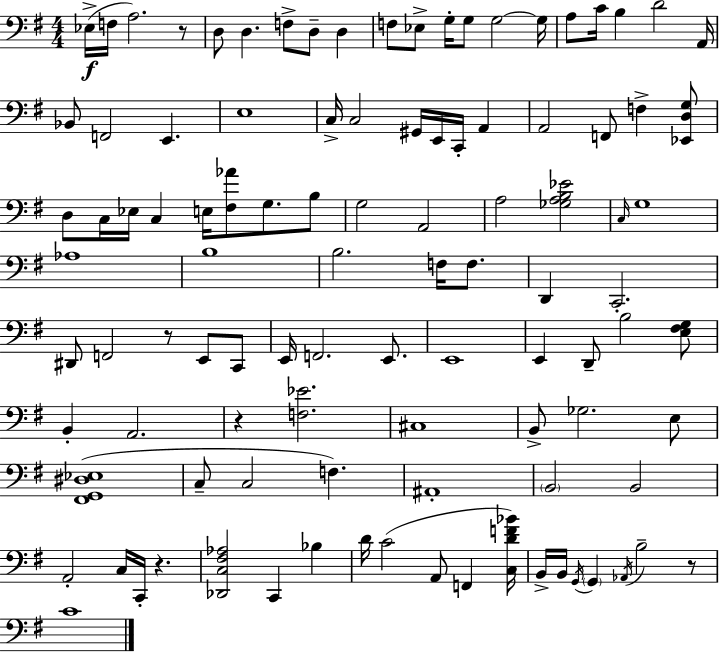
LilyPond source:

{
  \clef bass
  \numericTimeSignature
  \time 4/4
  \key e \minor
  ees16->(\f f16 a2.) r8 | d8 d4. f8-> d8-- d4 | f8 ees8-> g16-. g8 g2~ g16 | a8 c'16 b4 d'2 a,16 | \break bes,8 f,2 e,4. | e1 | c16-> c2 gis,16 e,16 c,16-. a,4 | a,2 f,8 f4-> <ees, d g>8 | \break d8 c16 ees16 c4 e16 <fis aes'>8 g8. b8 | g2 a,2 | a2 <ges a b ees'>2 | \grace { c16 } g1 | \break aes1 | b1 | b2. f16 f8. | d,4 c,2.-. | \break dis,8 f,2 r8 e,8 c,8 | e,16 f,2. e,8. | e,1 | e,4 d,8-- b2 <e fis g>8 | \break b,4-. a,2. | r4 <f ees'>2. | cis1 | b,8-> ges2. e8 | \break <fis, g, dis ees>1( | c8-- c2 f4.) | ais,1-. | \parenthesize b,2 b,2 | \break a,2-. c16 c,16-. r4. | <des, c fis aes>2 c,4 bes4 | d'16 c'2( a,8 f,4 <c d' f' bes'>16) | b,16-> b,16 \acciaccatura { g,16 } \parenthesize g,4 \acciaccatura { aes,16 } b2-- r8 | \break c'1 | \bar "|."
}